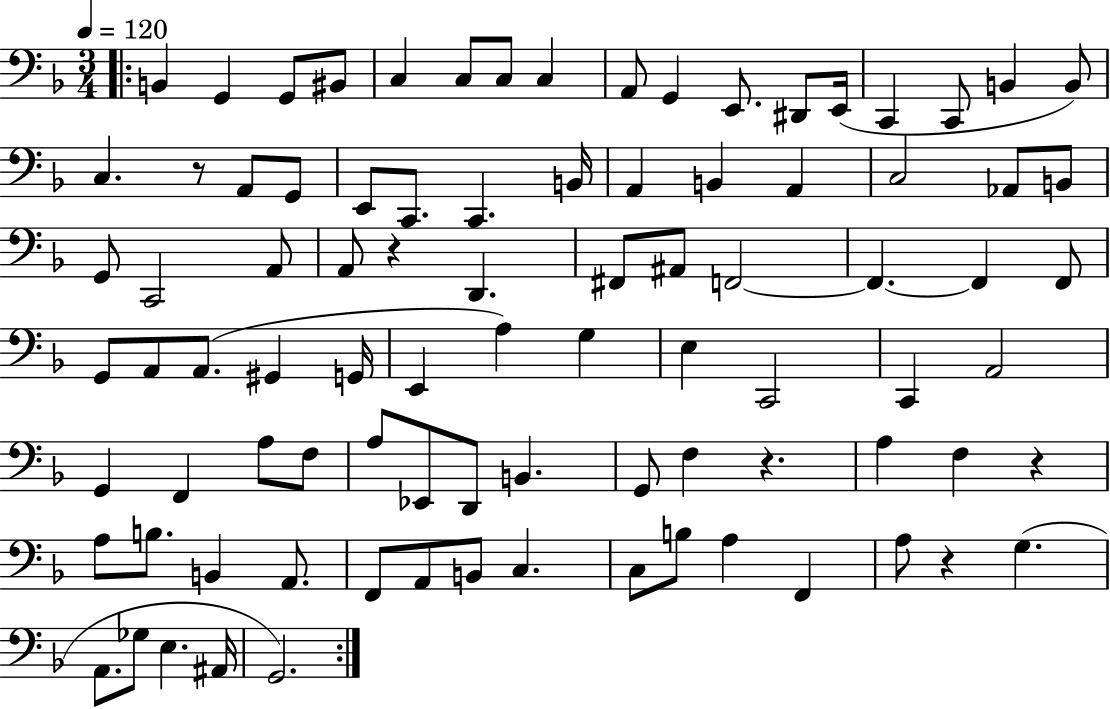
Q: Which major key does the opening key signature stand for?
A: F major